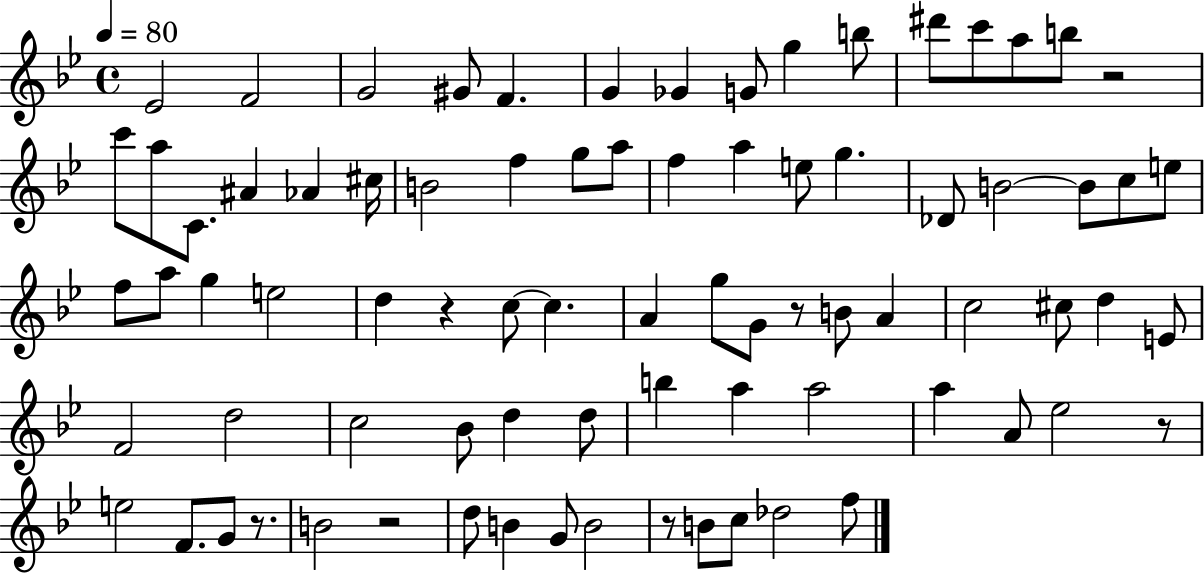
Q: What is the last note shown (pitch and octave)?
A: F5